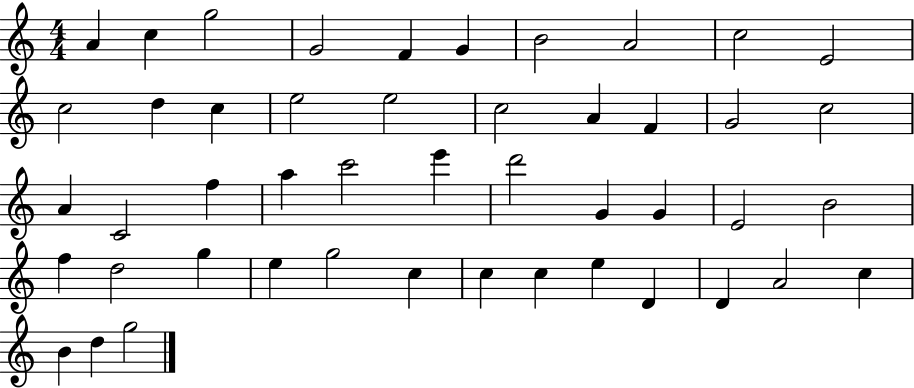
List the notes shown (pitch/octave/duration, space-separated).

A4/q C5/q G5/h G4/h F4/q G4/q B4/h A4/h C5/h E4/h C5/h D5/q C5/q E5/h E5/h C5/h A4/q F4/q G4/h C5/h A4/q C4/h F5/q A5/q C6/h E6/q D6/h G4/q G4/q E4/h B4/h F5/q D5/h G5/q E5/q G5/h C5/q C5/q C5/q E5/q D4/q D4/q A4/h C5/q B4/q D5/q G5/h